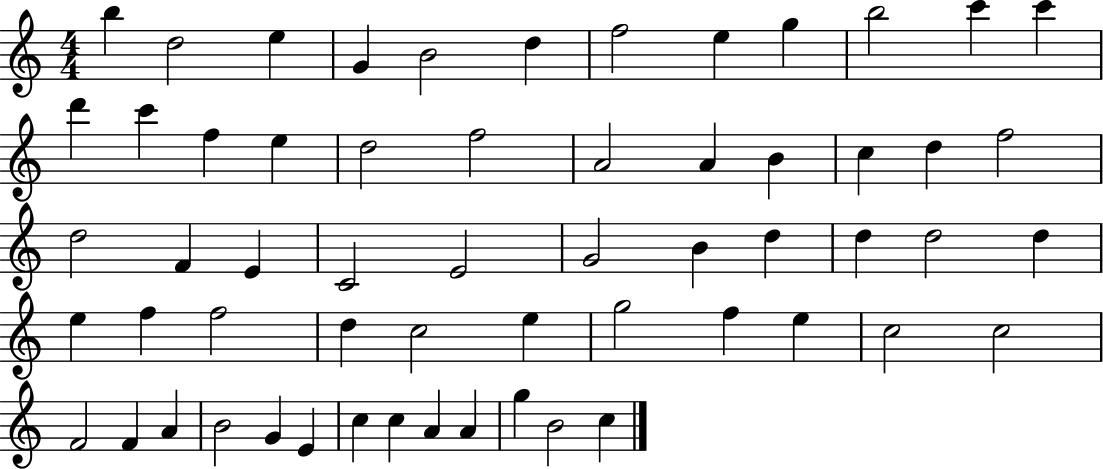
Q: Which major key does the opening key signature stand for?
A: C major